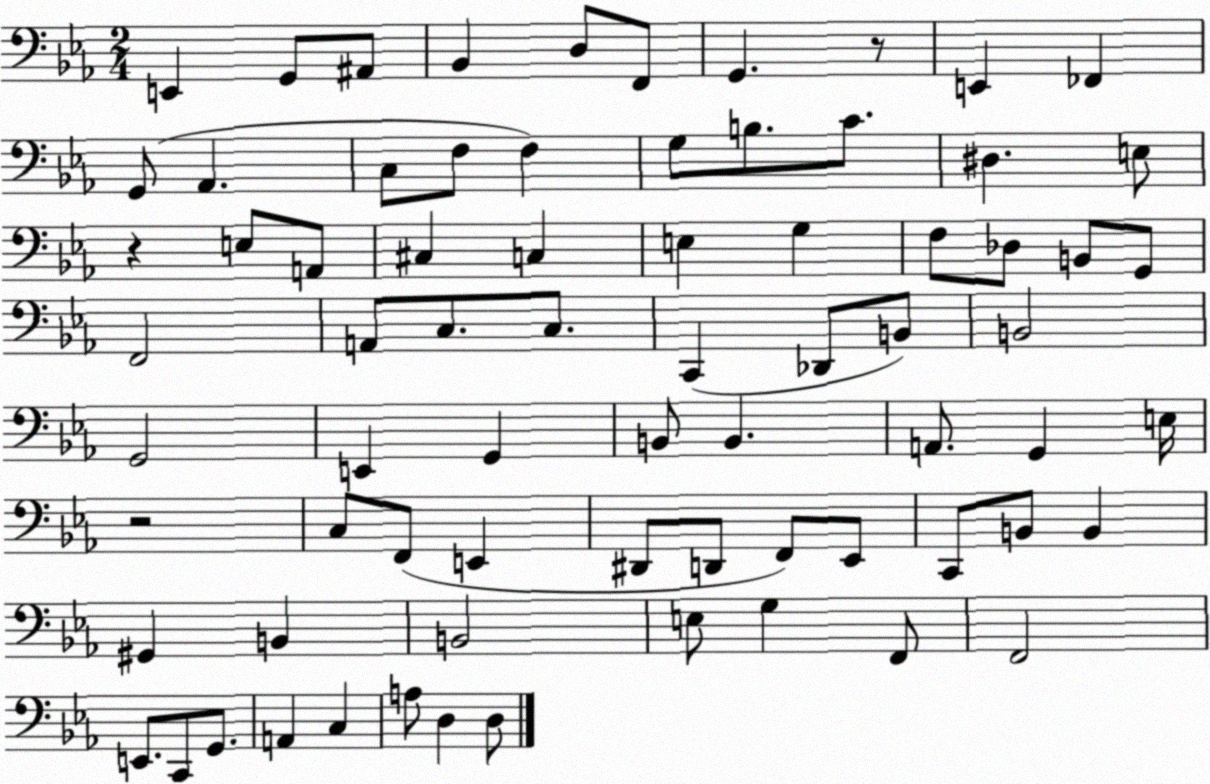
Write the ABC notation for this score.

X:1
T:
M:2/4
L:1/8
K:Eb clef=bass
=E,,2 G,, ^A,, | B,,2 D, F,, | G,,3 z | =E,,2 _F,,2 |
(G,, A,,3 | C, F, F,2) | G, =B,3/2 C3/2 | ^D,3 =E, |
z2 =E, =A,, | ^C,2 =C,2 | =E,2 G,2 | F, _D, =B,, G,, |
F,,4 | =A,, C,3/2 C,3/2 | (C,,2 _D,, =B,,) | =B,,4 |
G,,4 | =E,,2 G,,2 | =B,, =B,,3 | =A,,3/2 G,,2 =E,/2 |
z4 | C, (F,, =E,,2 | ^D,, =D,, F,,) E,, | C,, =B,, =B,,2 |
^G,,2 =B,,2 | =B,,4 | =E, G,2 F,, | F,,4 |
=E,,3/2 C,, G,,3/2 | =A,,2 C,2 | =A, D,2 D, |]